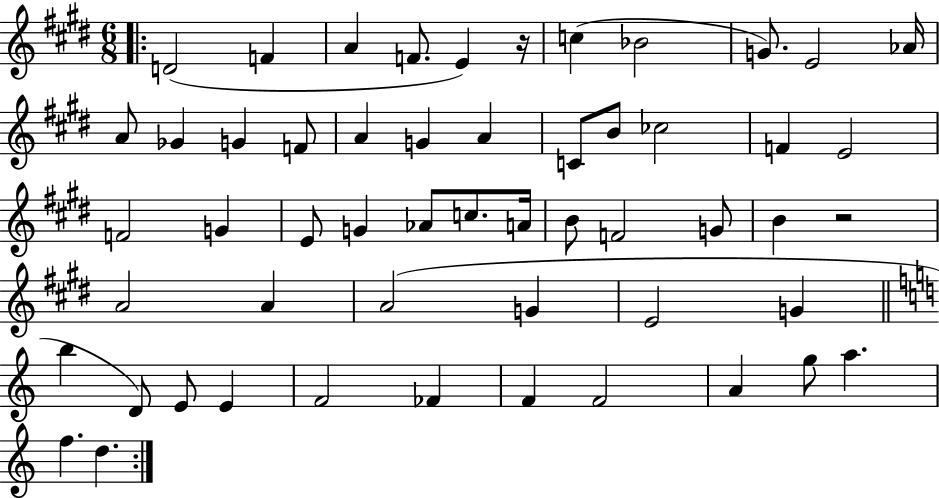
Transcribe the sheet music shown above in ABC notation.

X:1
T:
M:6/8
L:1/8
K:E
|: (=D4 =F2 | A2 =F3/2 E2) z/2 | (=c2 _B4 | =G3/2) E4 _A/2 |
A _G2 =G2 =F | A2 =G2 A2 | =C B _c4 | =F2 E4 |
=F4 =G2 | E =G2 _A =c3/2 =A/2 | B =F4 =G | B2 z4 |
A4 A2 | (A4 =G2 | E4 =G2 ||
K:Am
b2 D) E E2 | F4 _F2 | F2 F4 | A2 g a3 |
f3 d3 :|